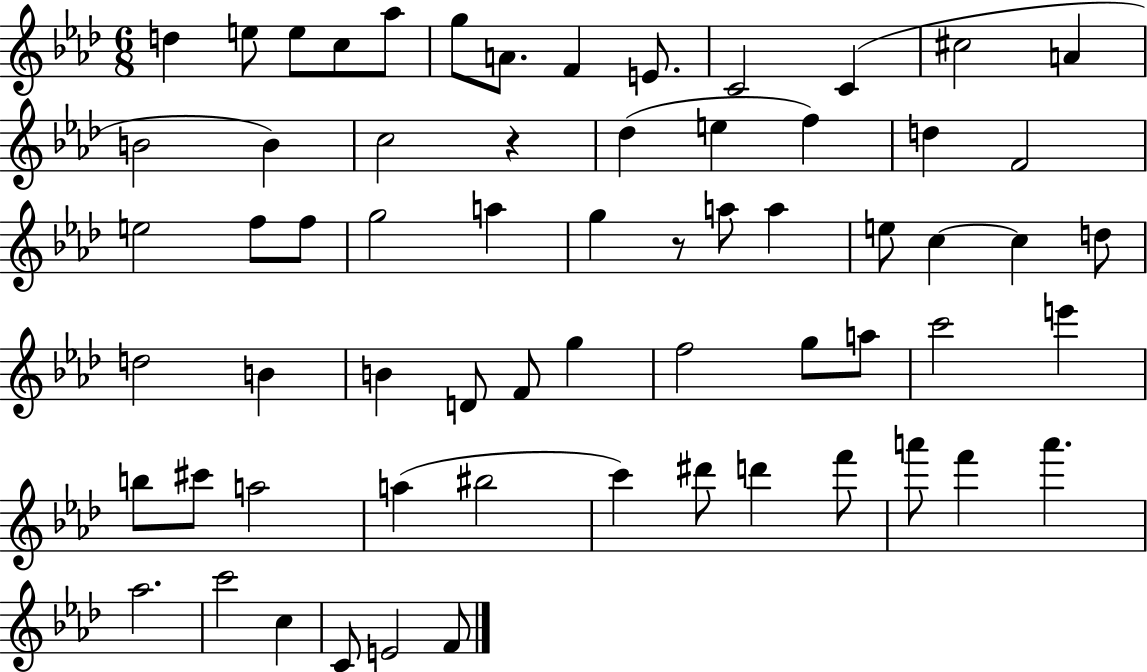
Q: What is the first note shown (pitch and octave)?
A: D5